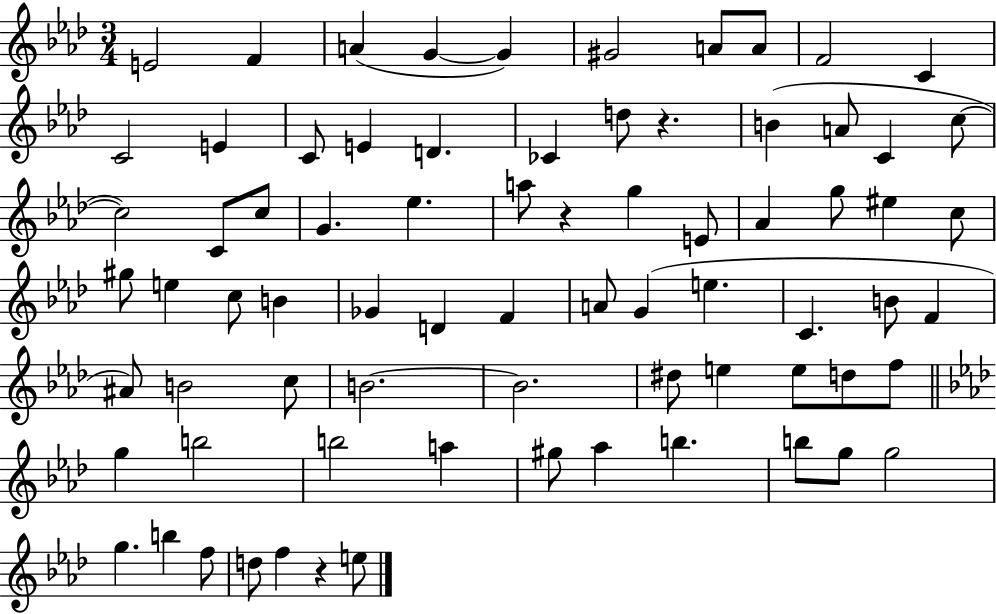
X:1
T:
M:3/4
L:1/8
K:Ab
=E4 F2 | (=A2 G2- G2) | ^G4 =A =A | F4 C2 |
C4 =E2 | C =E2 =D3 | _C2 =d z3 | (=B2 =A C2 c- |
c4) C c | G3 e3 | =a z2 g2 =E | A2 g ^e2 c |
^g =e2 c =B2 | _G2 =D2 F2 | =A (G2 =e3 | C3 =B F2 |
^A) =B4 c | =B6- | =B6 | ^d =e2 =e =d f ||
K:Ab
g2 =b4 | =b4 =a2 | ^g a2 =b3 | =b g g4 |
g3 =b2 f | =d f2 z2 =e |]